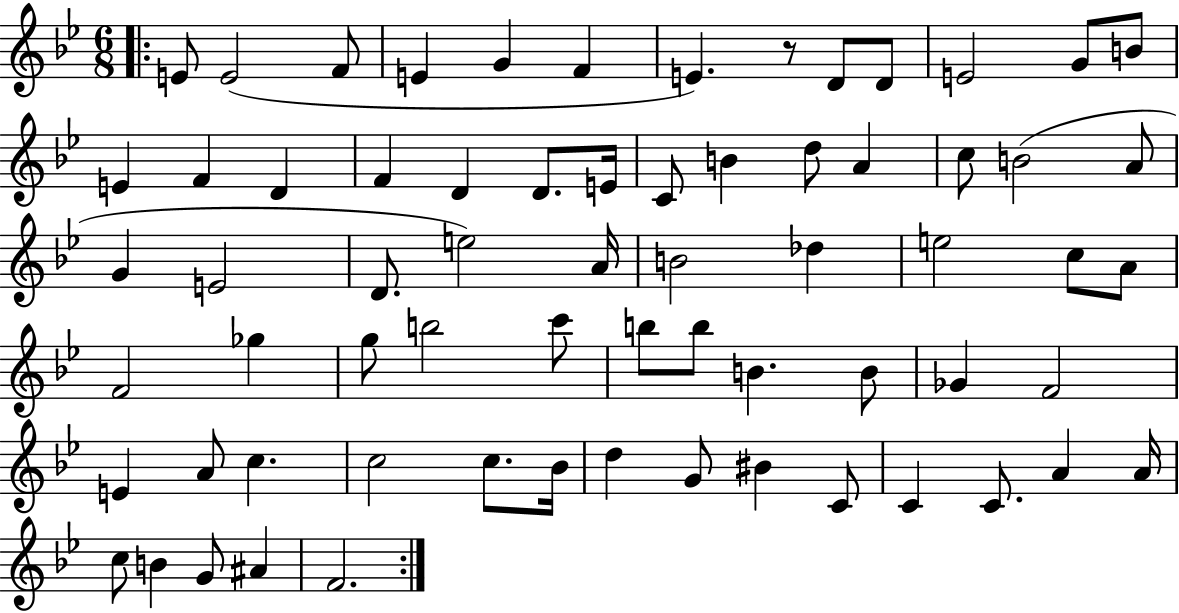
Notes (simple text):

E4/e E4/h F4/e E4/q G4/q F4/q E4/q. R/e D4/e D4/e E4/h G4/e B4/e E4/q F4/q D4/q F4/q D4/q D4/e. E4/s C4/e B4/q D5/e A4/q C5/e B4/h A4/e G4/q E4/h D4/e. E5/h A4/s B4/h Db5/q E5/h C5/e A4/e F4/h Gb5/q G5/e B5/h C6/e B5/e B5/e B4/q. B4/e Gb4/q F4/h E4/q A4/e C5/q. C5/h C5/e. Bb4/s D5/q G4/e B#4/q C4/e C4/q C4/e. A4/q A4/s C5/e B4/q G4/e A#4/q F4/h.